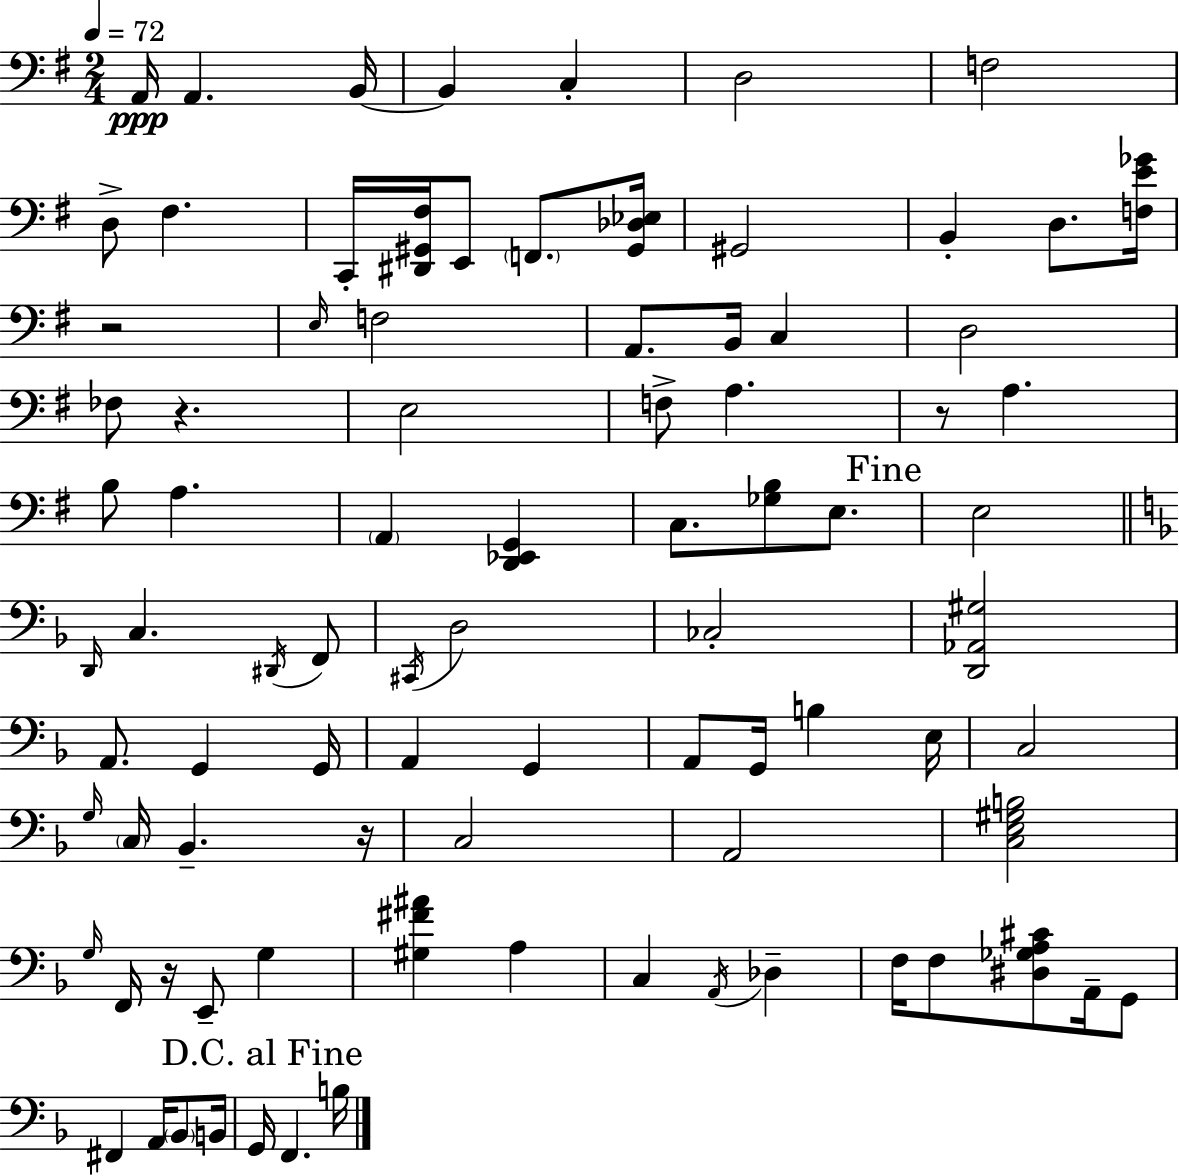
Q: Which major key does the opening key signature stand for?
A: G major